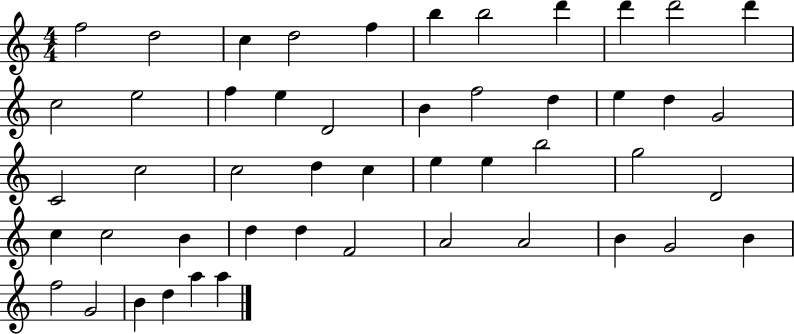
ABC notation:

X:1
T:
M:4/4
L:1/8
K:C
f4 d4 | c2 d4 f2 | b2 b4 d'2 | d'2 d'4 d'2 |
c4 e4 | f2 e2 D4 | B2 f4 d2 | e2 d2 G4 |
C4 c4 | c4 d2 c2 | e2 e2 b4 | g4 D4 |
c2 c4 B2 | d2 d2 F4 | A4 A4 | B2 G4 B2 |
f4 G4 | B2 d2 a2 a2 |]